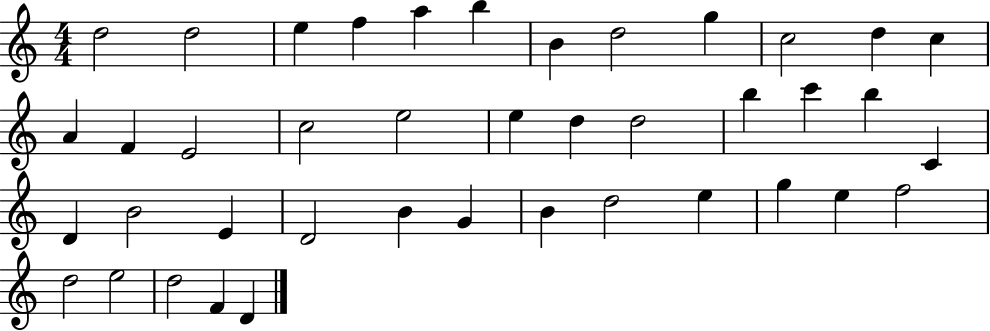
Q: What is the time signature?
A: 4/4